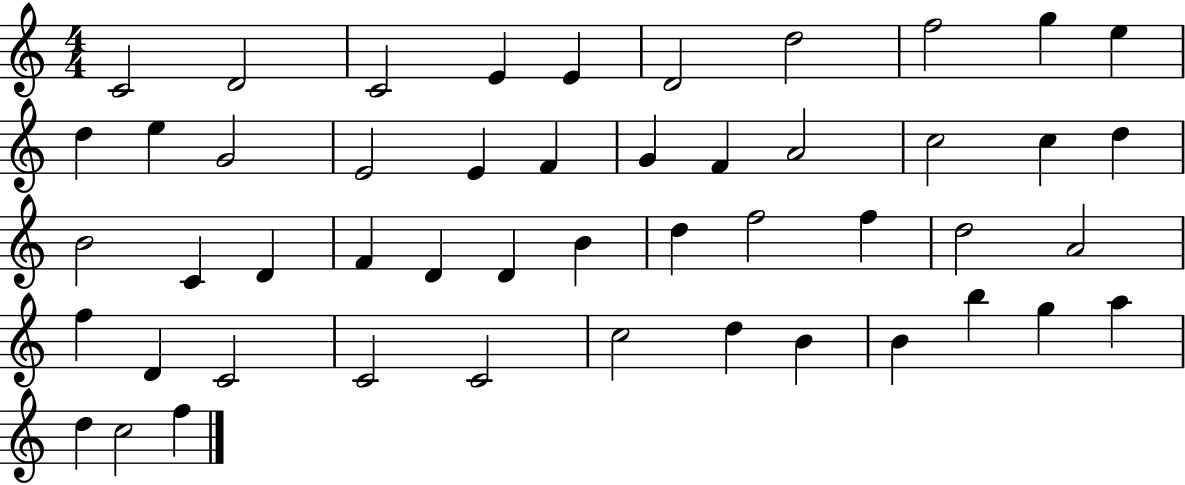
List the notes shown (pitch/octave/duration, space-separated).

C4/h D4/h C4/h E4/q E4/q D4/h D5/h F5/h G5/q E5/q D5/q E5/q G4/h E4/h E4/q F4/q G4/q F4/q A4/h C5/h C5/q D5/q B4/h C4/q D4/q F4/q D4/q D4/q B4/q D5/q F5/h F5/q D5/h A4/h F5/q D4/q C4/h C4/h C4/h C5/h D5/q B4/q B4/q B5/q G5/q A5/q D5/q C5/h F5/q